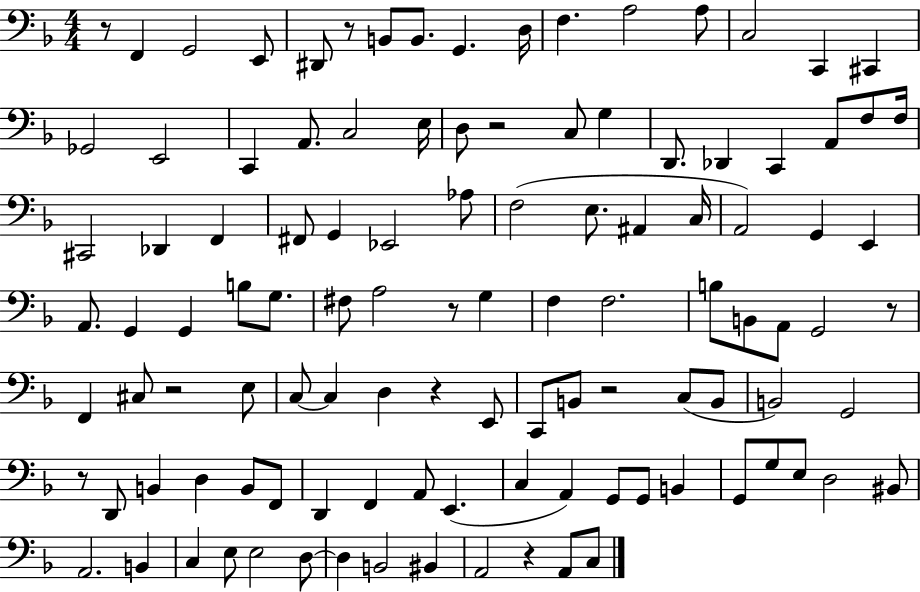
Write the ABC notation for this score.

X:1
T:
M:4/4
L:1/8
K:F clef=bass
z F,,2 G,,4 E,, | ^D,, z =B,, =B,,3/2 G,,3 =D,/2 | F,3 A,4 A, | C,4 C,,2 ^C,,2 |
_G,,4 E,,4 | C,,2 A,,3/2 C,4 E,/2 | D, z4 C, G,2 | D,,3/2 _D,,2 C,,2 A,, F, F,/2 |
^C,,4 _D,,2 F,,2 | ^F,, G,,2 _E,,4 _A, | (F,4 E,3/2 ^A,,2 C,/2 | A,,4) G,,2 E,,2 |
A,,3/2 G,,2 G,,2 =B, G,3/2 | ^F, A,4 z G,2 | F,2 F,6 | =B, =B,, A,, G,,4 z |
F,,2 ^C, z4 E, | C,- C,2 D,2 z2 E,, | C,, =B,, z4 (C, =B,, | =B,,4) G,,4 |
z D,, =B,,2 D,2 =B,, F,, | D,,2 F,,2 A,, (E,,3 | C,2 A,,2) G,, G,, =B,,2 | G,, G, E, D,4 ^B,, |
A,,6 =B,,2 | C,2 E, E,4 D,- | D,2 =B,,4 ^B,,2 | A,,4 z2 A,, C, |]